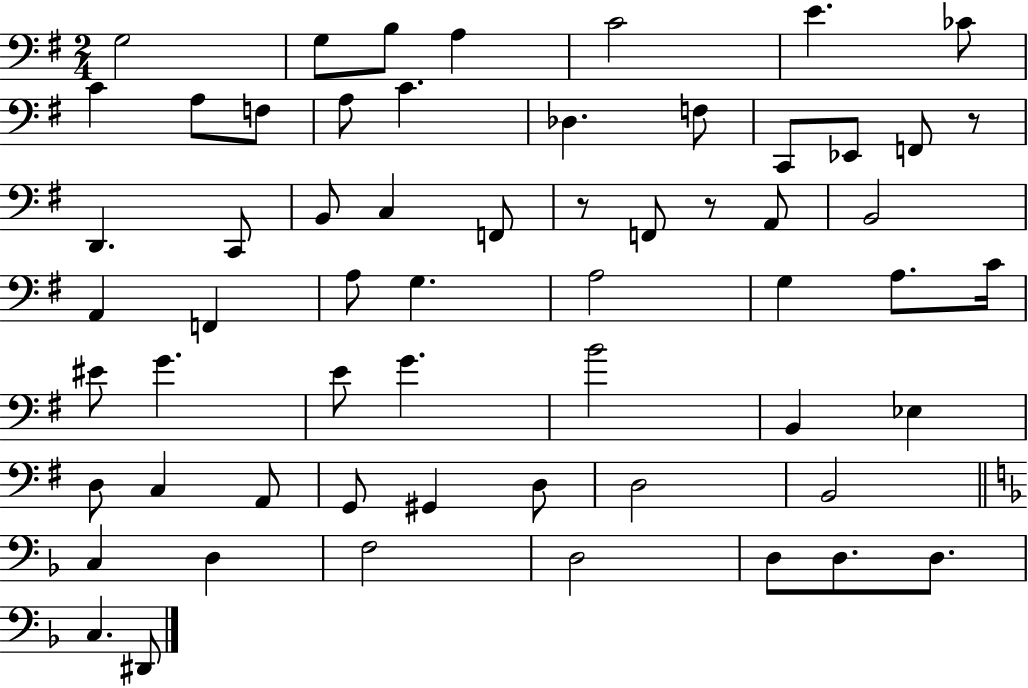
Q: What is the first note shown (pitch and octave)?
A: G3